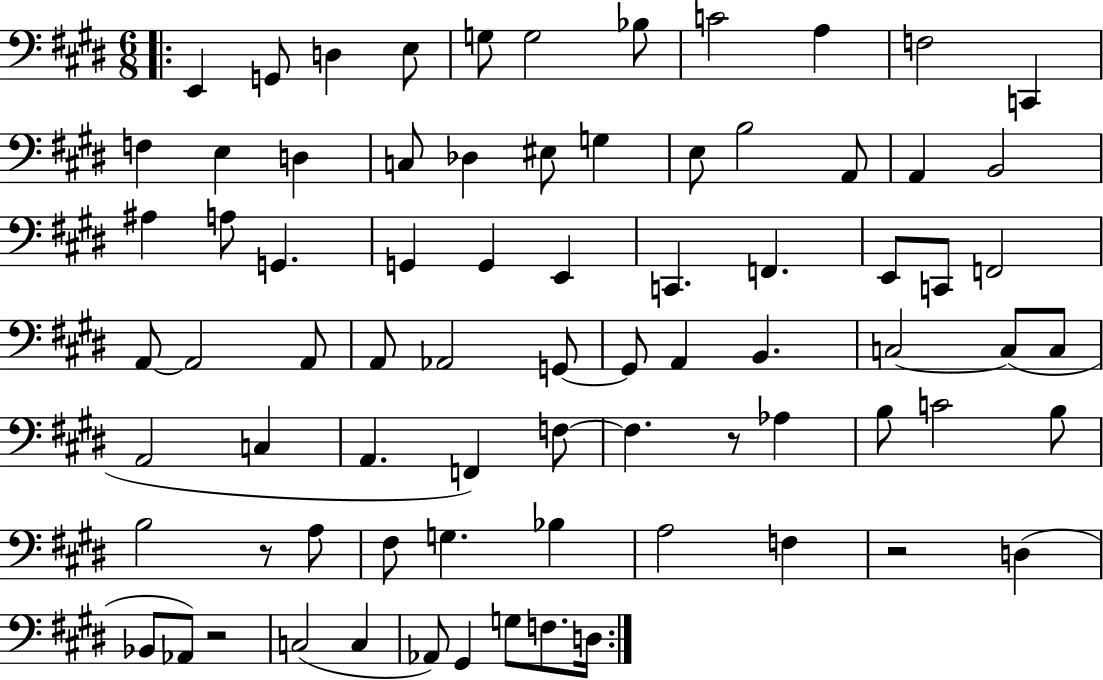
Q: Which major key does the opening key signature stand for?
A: E major